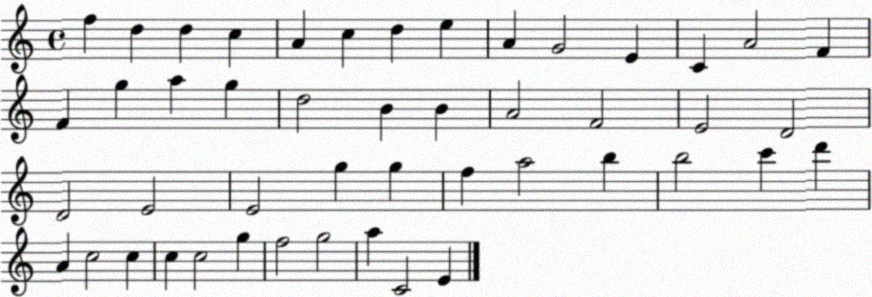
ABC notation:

X:1
T:
M:C
L:1/8
K:C
f2 d2 d2 c2 | A2 c2 d2 e2 | A2 G4 E2 | C2 A4 F2 |
F2 g2 a2 g2 | d4 B2 B2 | A4 F4 | E4 D4 |
D4 E4 | E4 g2 g2 | f2 a4 b2 | b4 c'2 d'2 |
A2 c4 c2 | c2 c4 g2 | f4 g4 | a2 C4 E2 |]